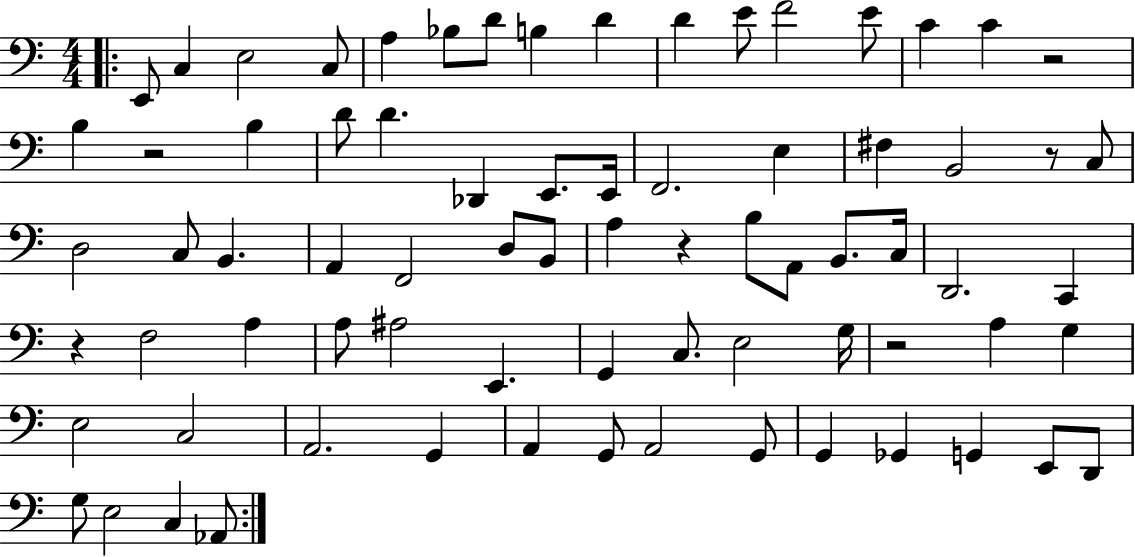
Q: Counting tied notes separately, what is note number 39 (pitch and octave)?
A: C3